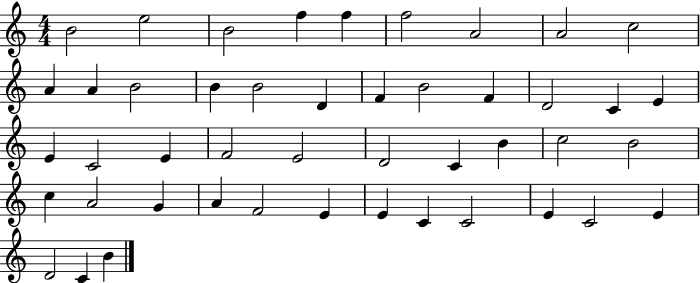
B4/h E5/h B4/h F5/q F5/q F5/h A4/h A4/h C5/h A4/q A4/q B4/h B4/q B4/h D4/q F4/q B4/h F4/q D4/h C4/q E4/q E4/q C4/h E4/q F4/h E4/h D4/h C4/q B4/q C5/h B4/h C5/q A4/h G4/q A4/q F4/h E4/q E4/q C4/q C4/h E4/q C4/h E4/q D4/h C4/q B4/q